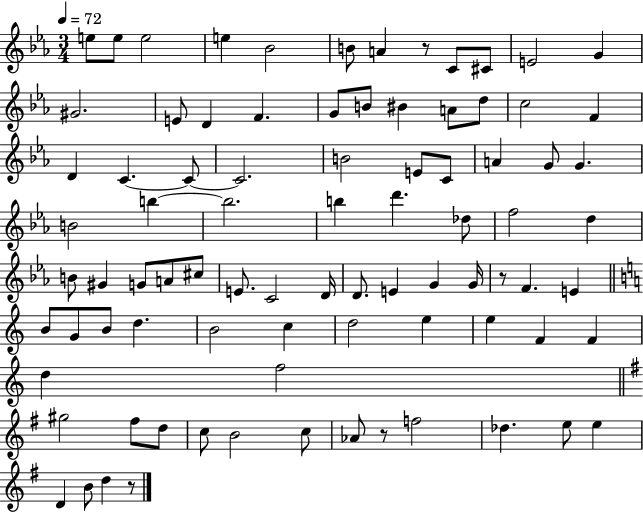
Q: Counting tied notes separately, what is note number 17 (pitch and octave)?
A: B4